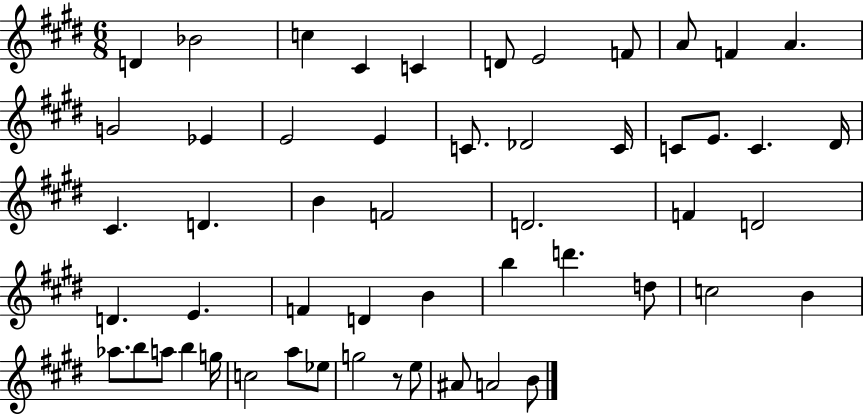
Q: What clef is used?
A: treble